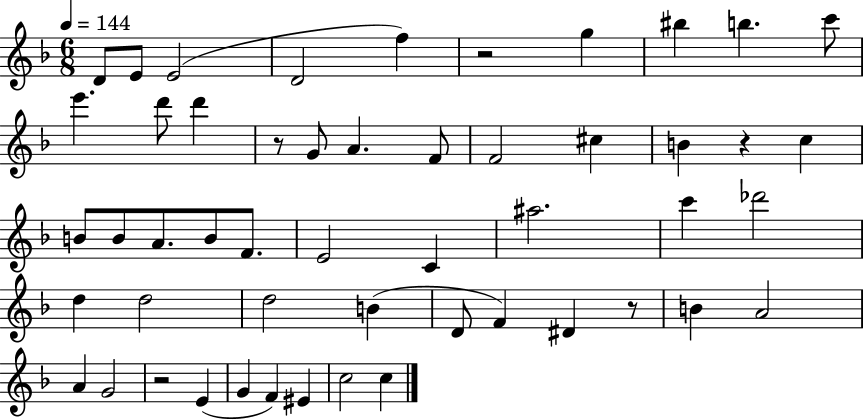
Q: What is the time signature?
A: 6/8